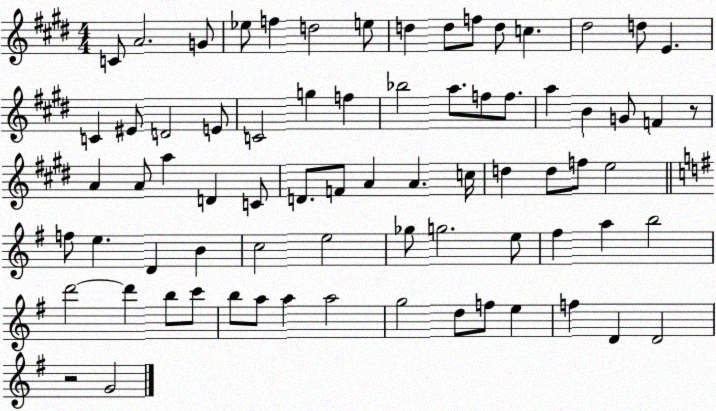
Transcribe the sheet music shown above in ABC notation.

X:1
T:
M:4/4
L:1/8
K:E
=C A6 =G | _e =f2 =d4 =e | =d2 =d =f =d =c3 | d4 =d E3 |
=C2 ^E =D4 =E | =C4 =g2 =f2 | _b4 a3/2 =f =f3/2 | a2 B2 =G =F2 z |
A2 A a2 =D2 =C | =D3/2 =F A2 A3 =c/2 | =d2 =d =f e4 ||
K:G
=f e3 D2 B2 | c4 e4 | _g =g6 e | f2 a2 b4 |
d'4- d'2 b c' | b a a2 a4 | g4 d =f e2 | =f2 D2 D4 |
z4 G4 |]